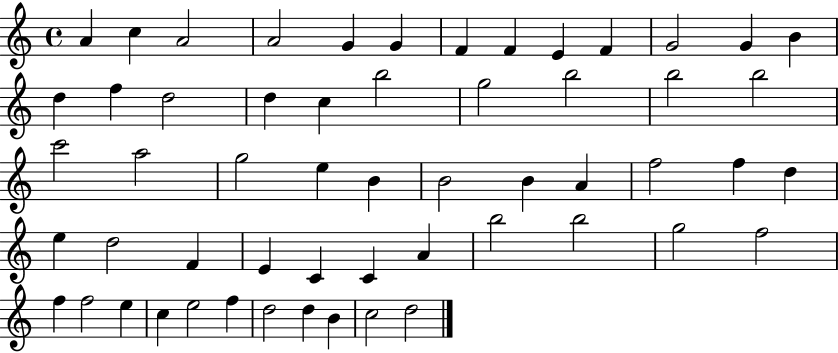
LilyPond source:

{
  \clef treble
  \time 4/4
  \defaultTimeSignature
  \key c \major
  a'4 c''4 a'2 | a'2 g'4 g'4 | f'4 f'4 e'4 f'4 | g'2 g'4 b'4 | \break d''4 f''4 d''2 | d''4 c''4 b''2 | g''2 b''2 | b''2 b''2 | \break c'''2 a''2 | g''2 e''4 b'4 | b'2 b'4 a'4 | f''2 f''4 d''4 | \break e''4 d''2 f'4 | e'4 c'4 c'4 a'4 | b''2 b''2 | g''2 f''2 | \break f''4 f''2 e''4 | c''4 e''2 f''4 | d''2 d''4 b'4 | c''2 d''2 | \break \bar "|."
}